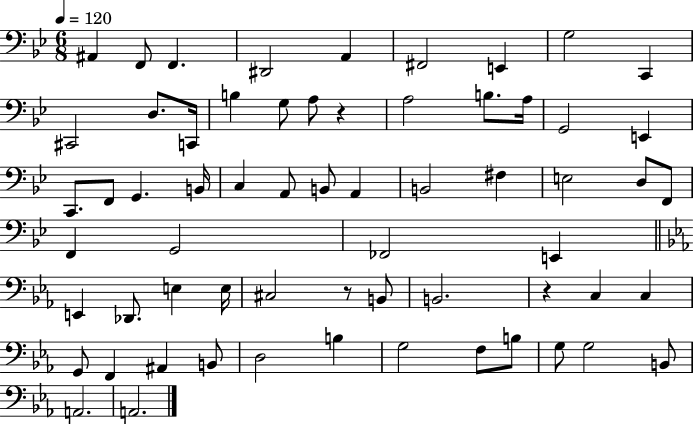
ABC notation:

X:1
T:
M:6/8
L:1/8
Q:1/4=120
K:Bb clef=bass
^A,,2 F,, F,,3 | ^D,,4 A,,2 | ^F,,4 =E,,2 | G,4 C,,2 |
^C,,4 D,3/2 =C,,/2 | =B,2 G, A, z2 | A,4 =B,3/2 A,/2 | G,,4 =E,,2 |
C,,3/2 F,, G,,3 =B,,/2 | C,2 A,, =B,, A,,2 | =B,,4 ^F,2 | =E,4 D, F,, |
F,,2 G,,4 | _F,,4 =E,,2 ||
K:Eb clef=bass
=E,,2 _D,,3/2 =E,2 =E,/2 | ^C,4 z =B,, | =B,,6 | z2 C,2 C,2 |
G,, F,,2 ^A,,2 =B,, | D,4 =B,2 | G,4 F, =B, | G, G,4 =B,, |
=A,,6 | =A,,6 |]